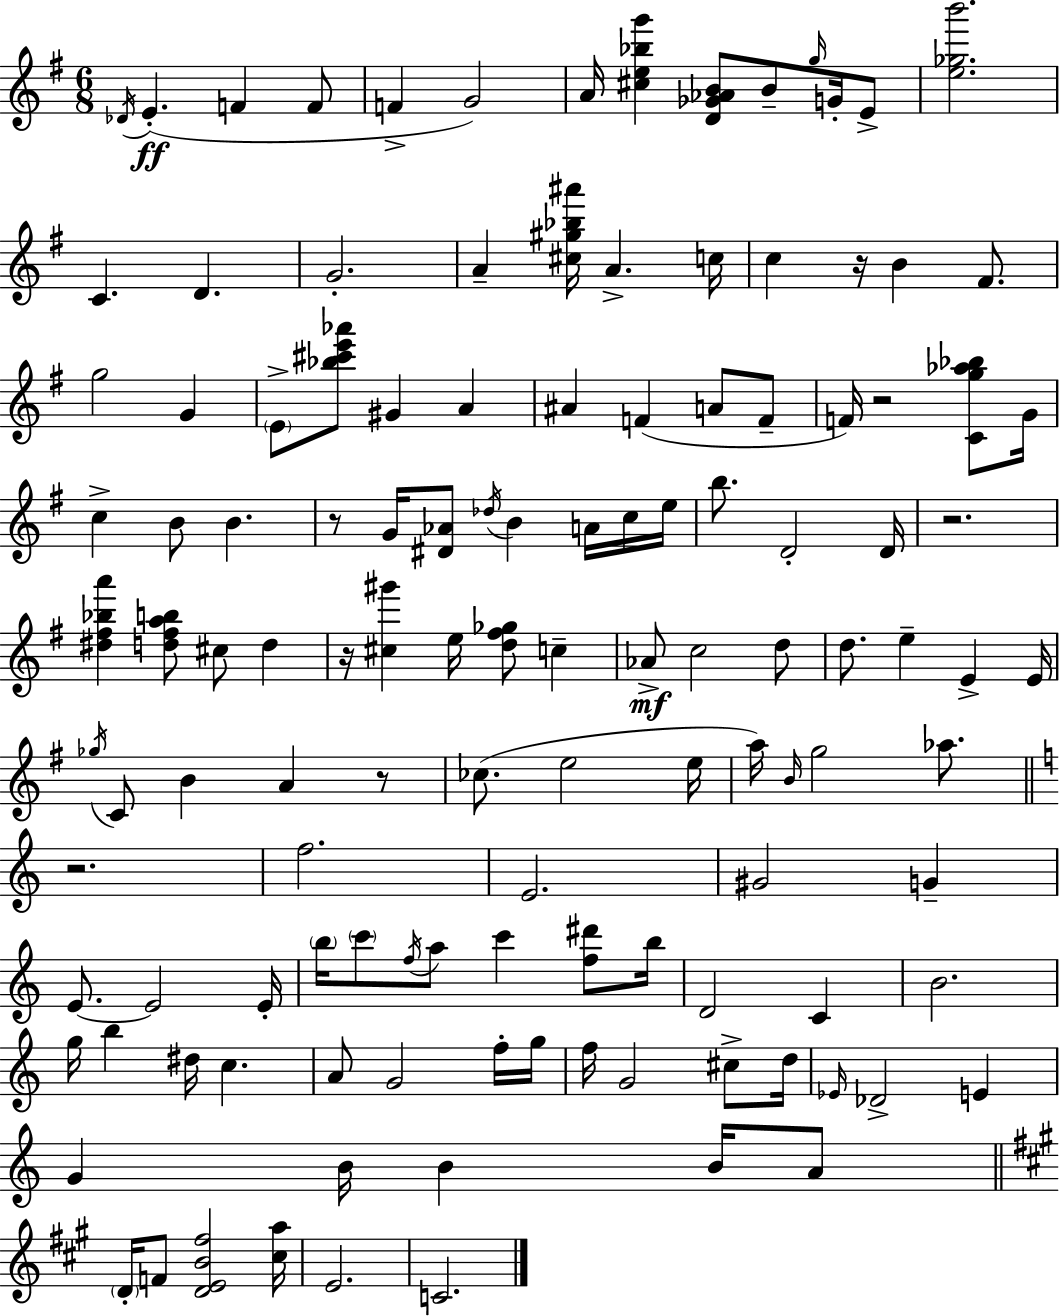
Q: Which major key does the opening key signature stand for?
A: G major